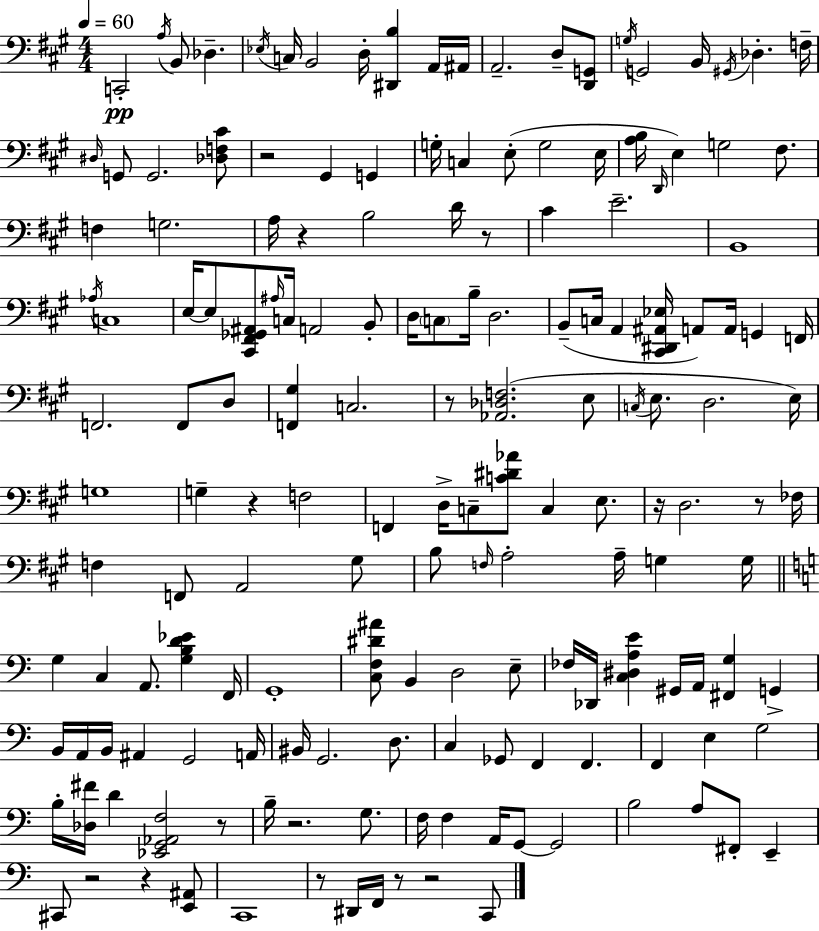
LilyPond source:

{
  \clef bass
  \numericTimeSignature
  \time 4/4
  \key a \major
  \tempo 4 = 60
  c,2-.\pp \acciaccatura { a16 } b,8 des4.-- | \acciaccatura { ees16 } c16 b,2 d16-. <dis, b>4 a,16 ais,16 | a,2.-- d8-- <d, g,>8 | \acciaccatura { g16 } g,2 b,16 \acciaccatura { gis,16 } des4.-. f16-- | \break \grace { dis16 } g,8 g,2. <des f cis'>8 | r2 gis,4 g,4 | g16-. c4 e8-.( g2 e16 | <a b>16 \grace { d,16 } e4) g2 fis8. | \break f4 g2. | a16 r4 b2 d'16 r8 | cis'4 e'2.-- | b,1 | \break \acciaccatura { aes16 } c1 | e16~ e8 <cis, fis, ges, ais,>8 \grace { ais16 } c16 a,2 b,8-. | d16 \parenthesize c8 b16-- d2. | b,8--( c16 a,4 <cis, dis, ais, ees>16 a,8) a,16 g,4 f,16 | \break f,2. f,8 d8 | <f, gis>4 c2. | r8 <aes, des f>2.( e8 | \acciaccatura { c16 } e8. d2. e16) | \break g1 | g4-- r4 f2 | f,4 d16-> c8-- <c' dis' aes'>8 c4 e8. | r16 d2. r8 fes16 | \break f4 f,8 a,2 gis8 | b8 \grace { f16 } a2-. a16-- g4 g16 | \bar "||" \break \key c \major g4 c4 a,8. <g b d' ees'>4 f,16 | g,1-. | <c f dis' ais'>8 b,4 d2 e8-- | fes16 des,16 <c dis a e'>4 gis,16 a,16 <fis, g>4 g,4-> | \break b,16 a,16 b,16 ais,4 g,2 a,16 | bis,16 g,2. d8. | c4 ges,8 f,4 f,4. | f,4 e4 g2 | \break b16-. <des fis'>16 d'4 <ees, g, aes, f>2 r8 | b16-- r2. g8. | f16 f4 a,16 g,8~ g,2 | b2 a8 fis,8-. e,4-- | \break cis,8 r2 r4 <e, ais,>8 | c,1 | r8 dis,16 f,16 r8 r2 c,8 | \bar "|."
}